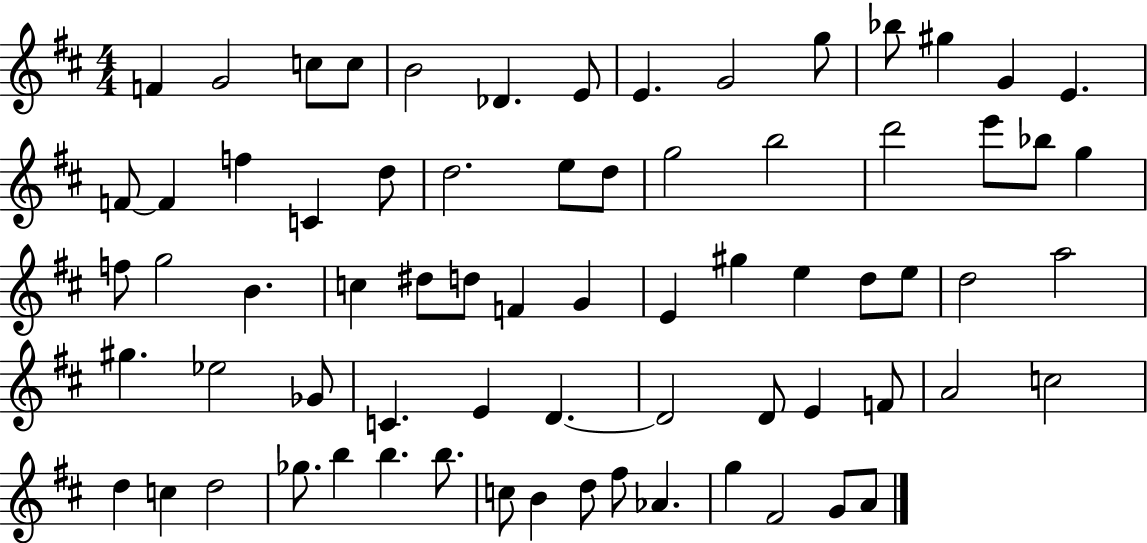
F4/q G4/h C5/e C5/e B4/h Db4/q. E4/e E4/q. G4/h G5/e Bb5/e G#5/q G4/q E4/q. F4/e F4/q F5/q C4/q D5/e D5/h. E5/e D5/e G5/h B5/h D6/h E6/e Bb5/e G5/q F5/e G5/h B4/q. C5/q D#5/e D5/e F4/q G4/q E4/q G#5/q E5/q D5/e E5/e D5/h A5/h G#5/q. Eb5/h Gb4/e C4/q. E4/q D4/q. D4/h D4/e E4/q F4/e A4/h C5/h D5/q C5/q D5/h Gb5/e. B5/q B5/q. B5/e. C5/e B4/q D5/e F#5/e Ab4/q. G5/q F#4/h G4/e A4/e